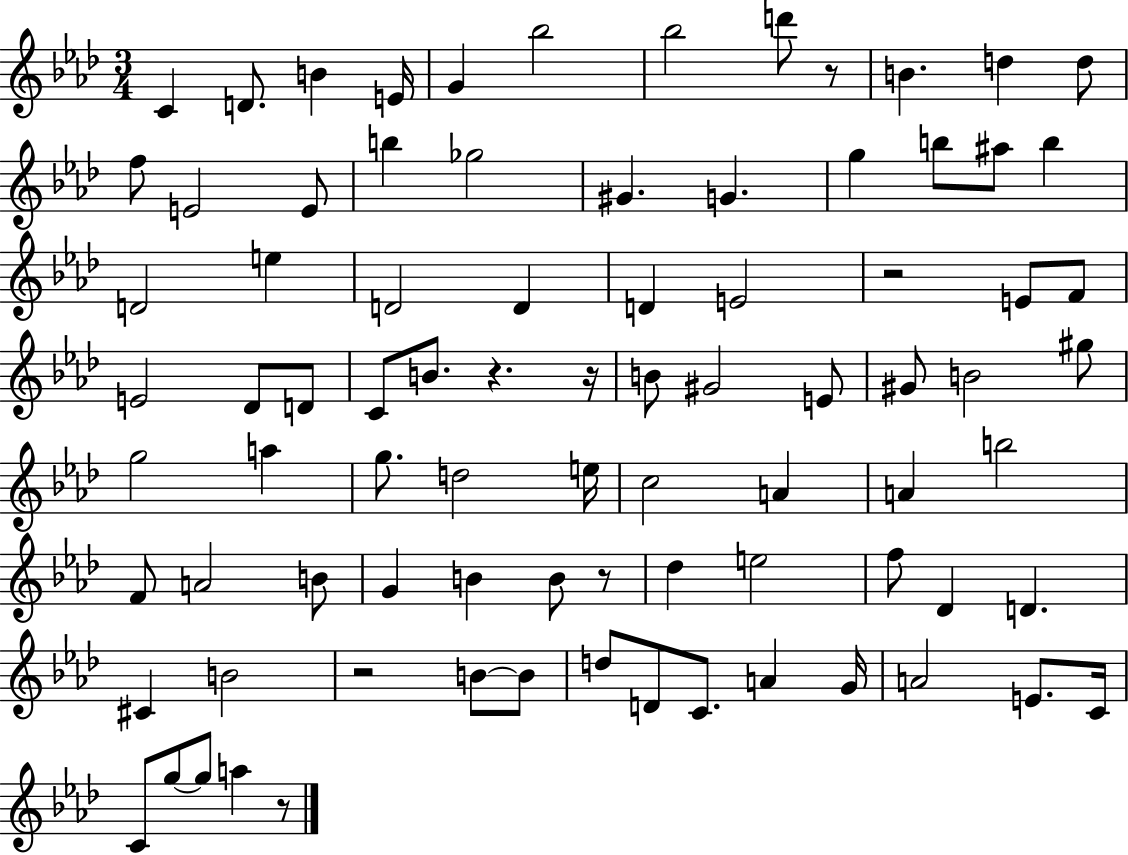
X:1
T:
M:3/4
L:1/8
K:Ab
C2 =D3/2 =B2 =E/2 | G2 b4 | b4 =d' z | =B3 =d2 =d |
f =E4 =E | =b2 _g4 | ^G3 =G3 | g2 =b ^a =b2 |
=D4 =e2 | =D4 =D2 | =D2 =E4 | z4 =E F |
=E4 D =D | C =B3/2 z3 z/2 | =B ^G4 =E | ^G =B4 ^g |
g4 =a2 | g3/2 =d4 =e/2 | c4 =A2 | =A2 =b4 |
F =A4 =B | G2 =B2 =B z | d2 =e4 | f D2 =D3 |
^C2 =B4 | z4 =B- =B | =d =D C3/2 =A2 G/2 | =A4 =E3/2 C/2 |
C g- g =a2 z |]